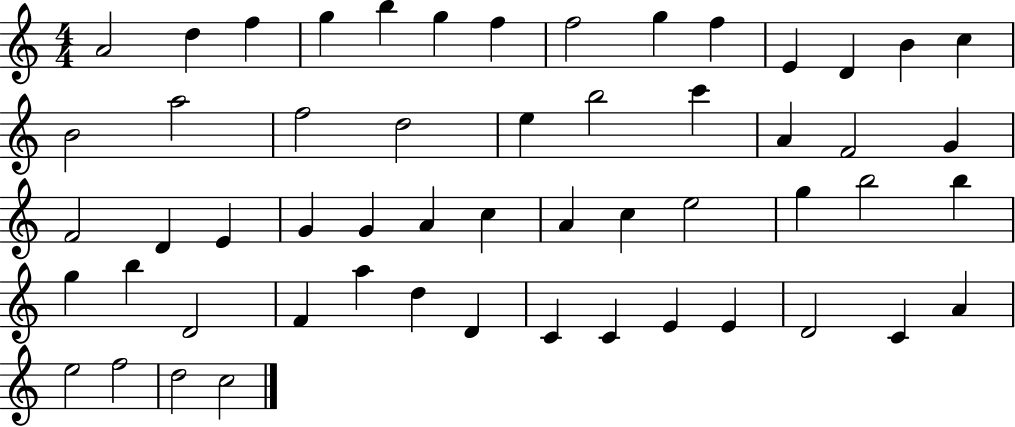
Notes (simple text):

A4/h D5/q F5/q G5/q B5/q G5/q F5/q F5/h G5/q F5/q E4/q D4/q B4/q C5/q B4/h A5/h F5/h D5/h E5/q B5/h C6/q A4/q F4/h G4/q F4/h D4/q E4/q G4/q G4/q A4/q C5/q A4/q C5/q E5/h G5/q B5/h B5/q G5/q B5/q D4/h F4/q A5/q D5/q D4/q C4/q C4/q E4/q E4/q D4/h C4/q A4/q E5/h F5/h D5/h C5/h